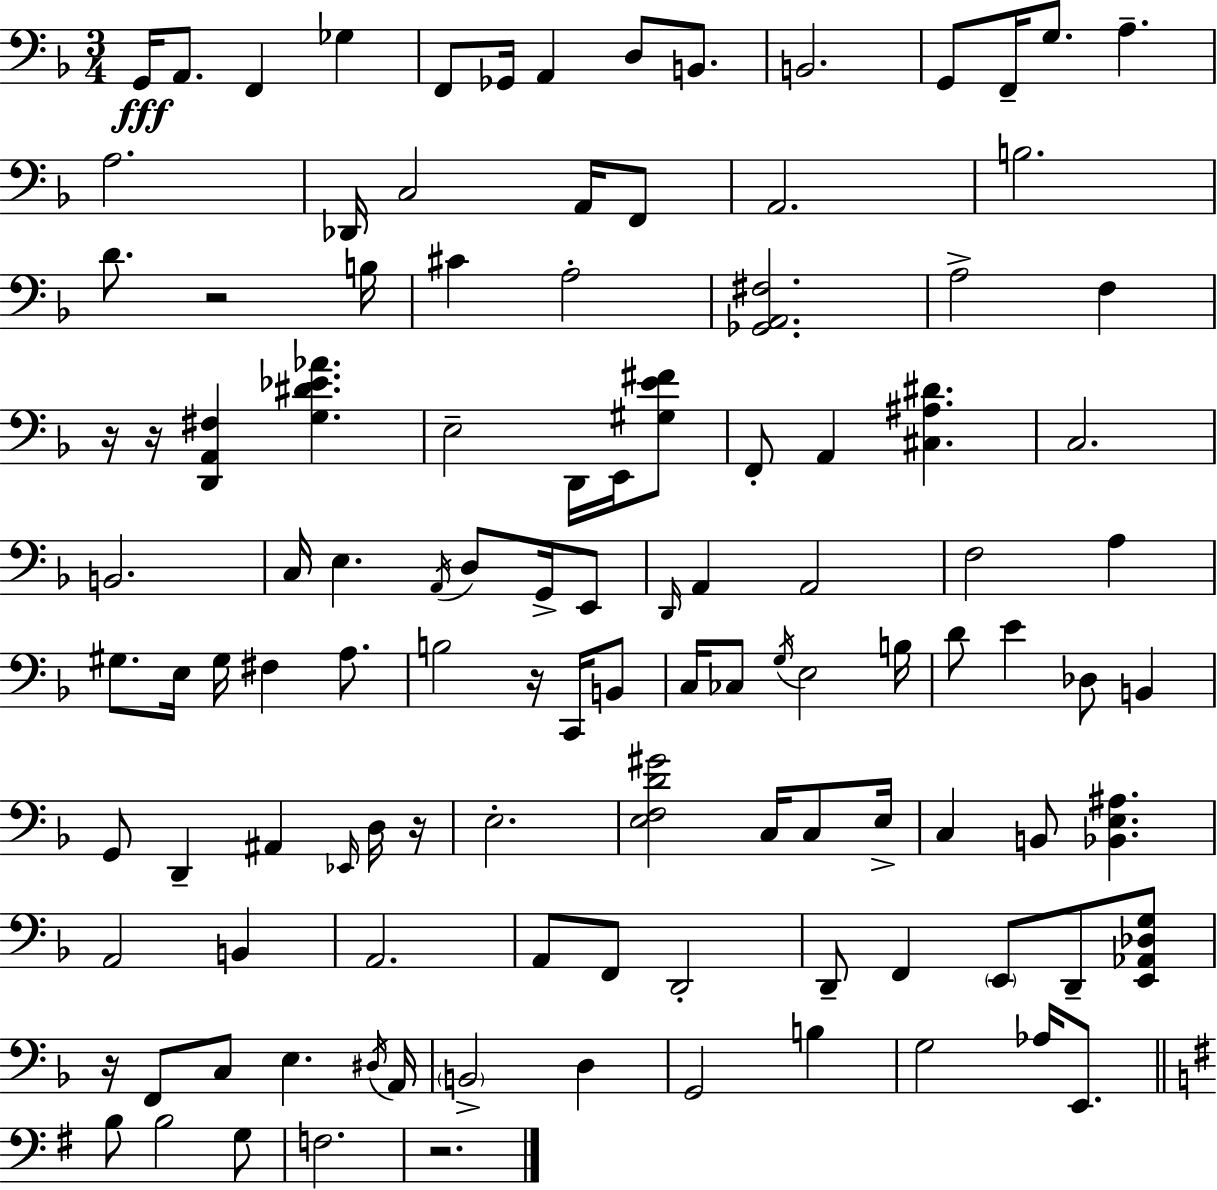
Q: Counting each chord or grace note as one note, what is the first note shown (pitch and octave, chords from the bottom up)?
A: G2